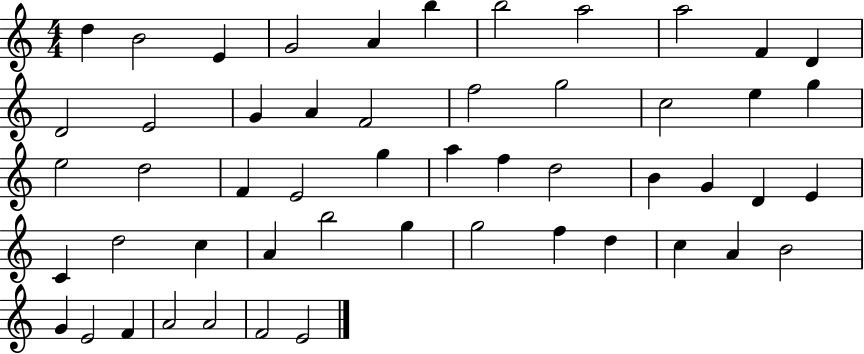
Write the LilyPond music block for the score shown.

{
  \clef treble
  \numericTimeSignature
  \time 4/4
  \key c \major
  d''4 b'2 e'4 | g'2 a'4 b''4 | b''2 a''2 | a''2 f'4 d'4 | \break d'2 e'2 | g'4 a'4 f'2 | f''2 g''2 | c''2 e''4 g''4 | \break e''2 d''2 | f'4 e'2 g''4 | a''4 f''4 d''2 | b'4 g'4 d'4 e'4 | \break c'4 d''2 c''4 | a'4 b''2 g''4 | g''2 f''4 d''4 | c''4 a'4 b'2 | \break g'4 e'2 f'4 | a'2 a'2 | f'2 e'2 | \bar "|."
}